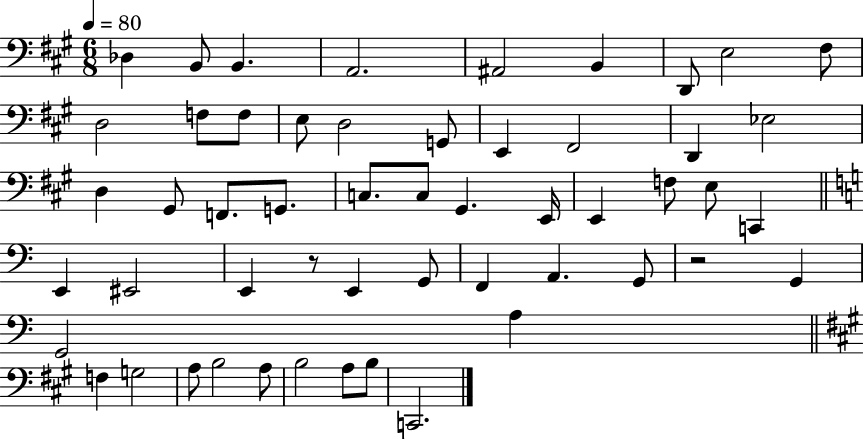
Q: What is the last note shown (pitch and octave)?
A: C2